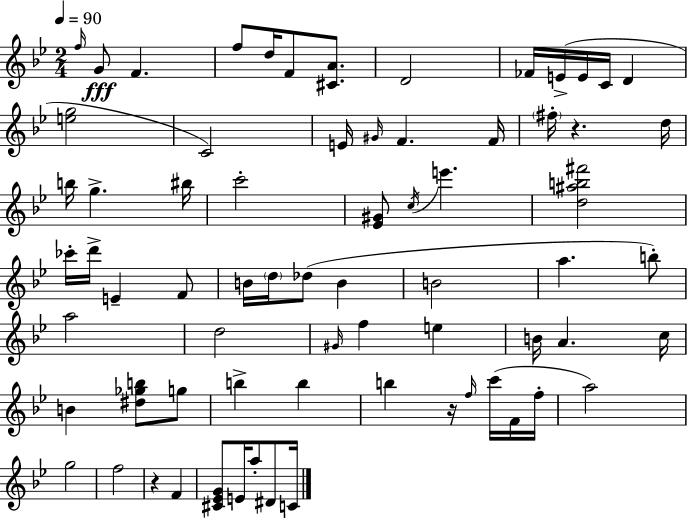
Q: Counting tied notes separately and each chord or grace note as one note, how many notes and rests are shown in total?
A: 70